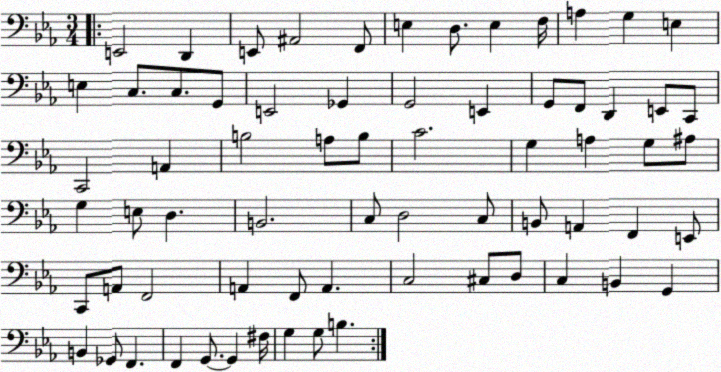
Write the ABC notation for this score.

X:1
T:
M:3/4
L:1/8
K:Eb clef=bass
|: =E,,4 D,,2 | =E,, ^A,,4 F,, | =E,2 D,3/2 =E,2 F,/2 | =A,2 G,2 =E,2 |
=E,2 C,3/2 C,3/2 G,, | =E,,4 _G,,2 | G,,4 =E,,2 | G,, F,, D,,2 =E,, C,, |
C,,4 =A,,2 | =B,4 =A, =B, | C6 | G,2 =A,2 G, ^A, |
G,2 =E, D,3 | =B,,6 | C, D,4 C, | =B,, =A,,2 F,,2 =E,, |
C,, =A,, F,,4 | =A,,2 F,, =A,,3 | C,4 ^C, D, | C,2 =B,,2 G,,2 |
=B,,2 _G,, F,,3 | F,,2 G,,3/2- G,,2 ^F,/2 | G,2 G, =B,3 :|